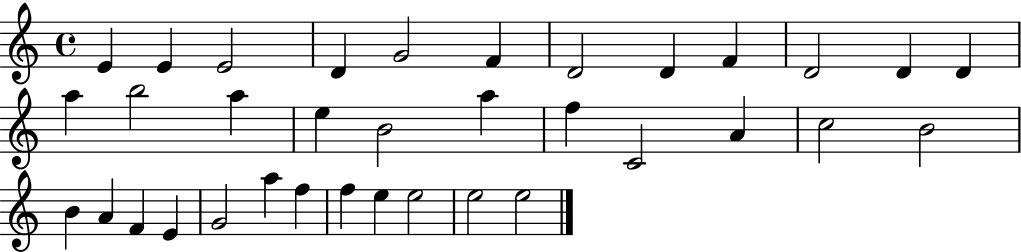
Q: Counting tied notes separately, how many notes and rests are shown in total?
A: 35